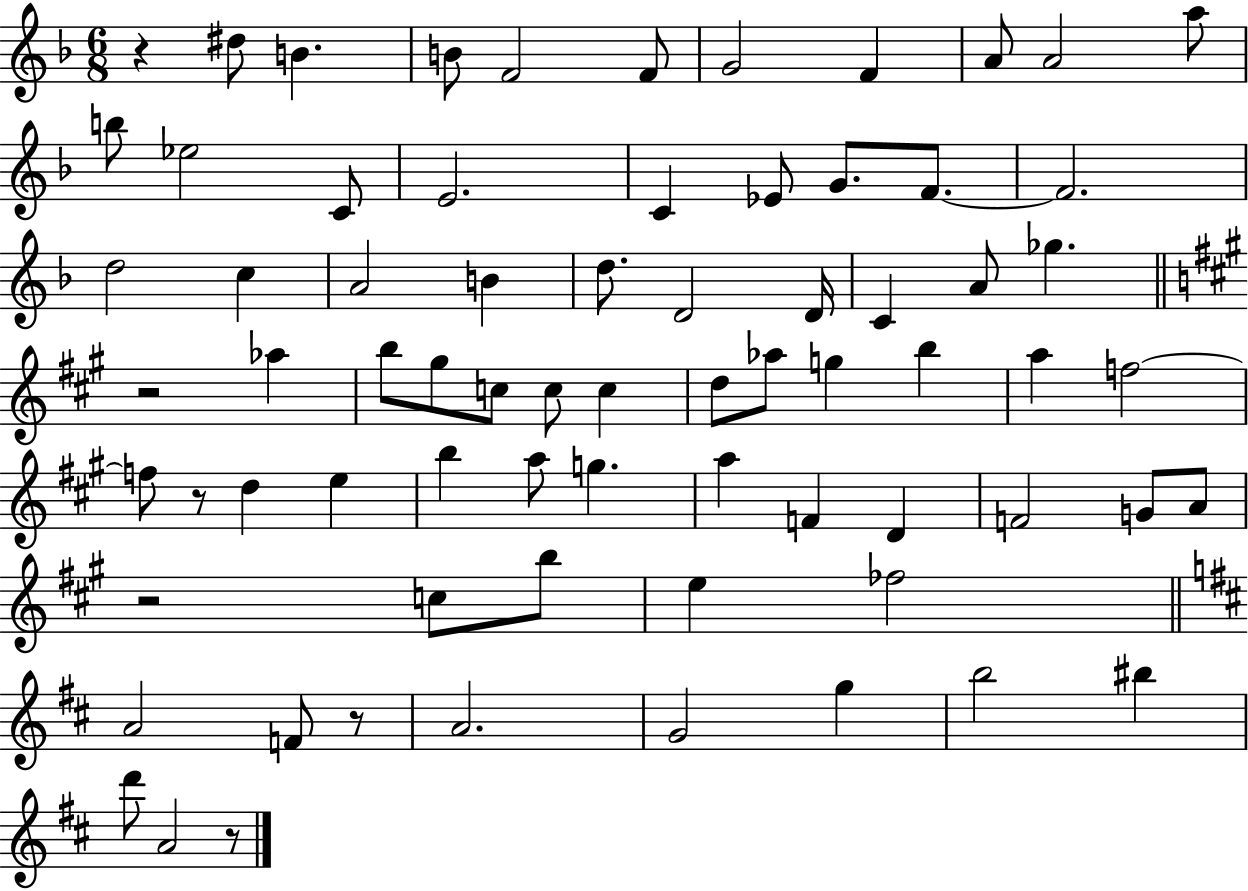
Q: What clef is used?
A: treble